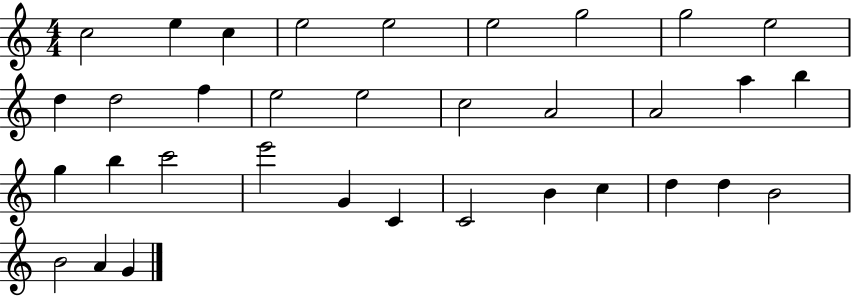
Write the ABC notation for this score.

X:1
T:
M:4/4
L:1/8
K:C
c4 e2 c2 | e4 e4 | e4 g4 | g4 e4 |
d2 d4 f2 | e4 e4 | c4 A4 | A4 a2 b2 |
g2 b2 c'4 | e'4 G2 C2 | C4 B2 c2 | d2 d2 B4 |
B4 A2 G2 |]